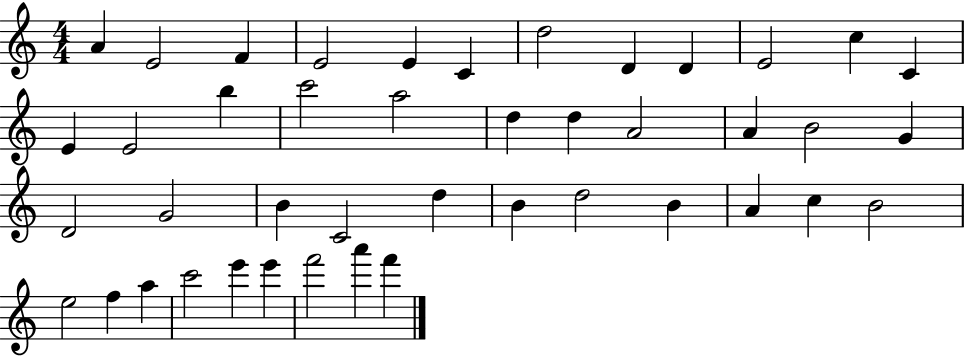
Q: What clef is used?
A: treble